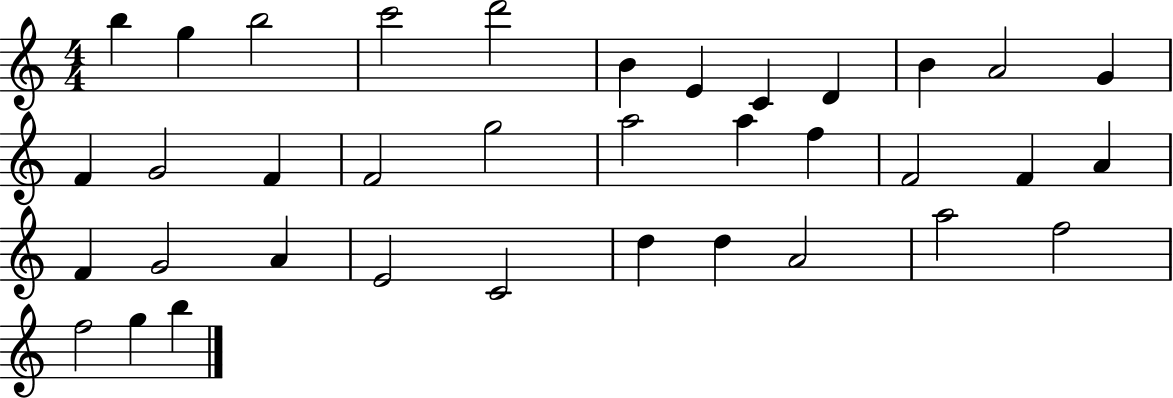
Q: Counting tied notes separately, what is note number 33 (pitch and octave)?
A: F5